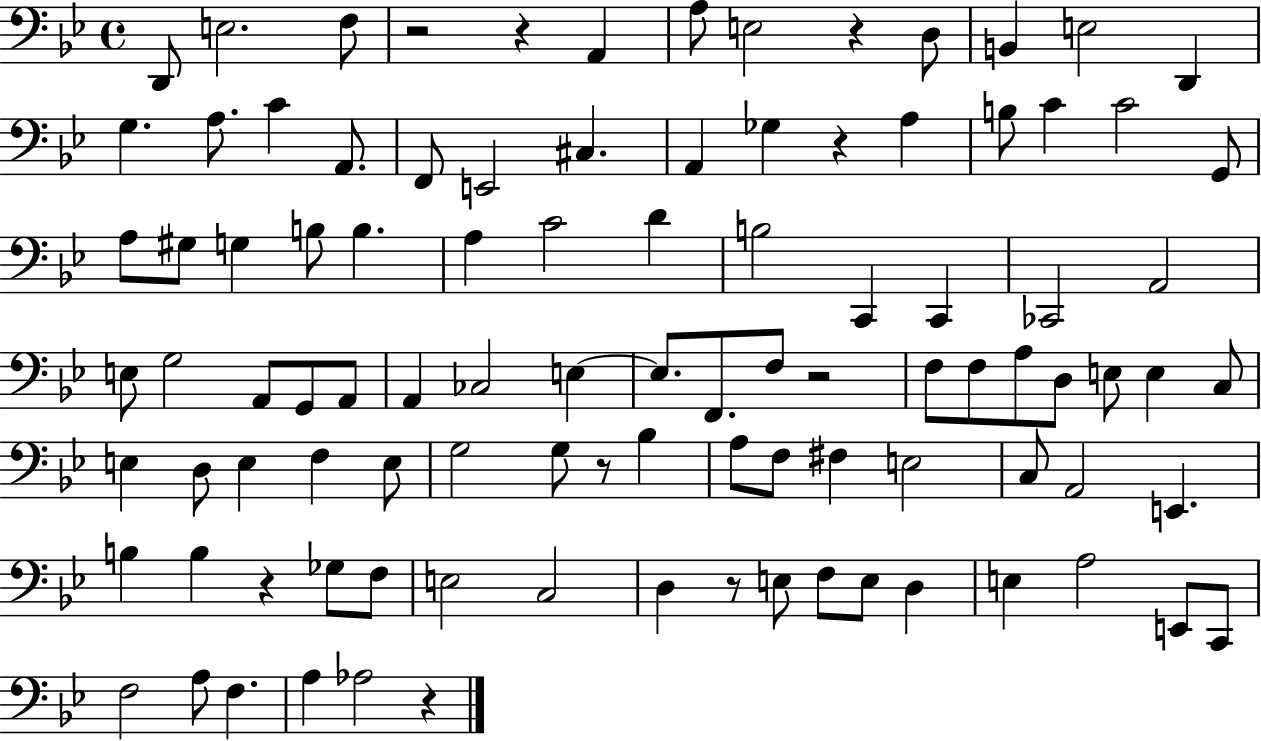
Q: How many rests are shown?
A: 9